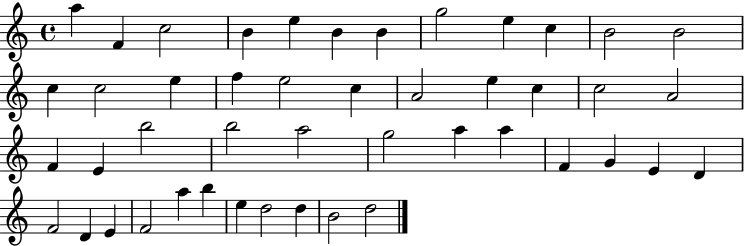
{
  \clef treble
  \time 4/4
  \defaultTimeSignature
  \key c \major
  a''4 f'4 c''2 | b'4 e''4 b'4 b'4 | g''2 e''4 c''4 | b'2 b'2 | \break c''4 c''2 e''4 | f''4 e''2 c''4 | a'2 e''4 c''4 | c''2 a'2 | \break f'4 e'4 b''2 | b''2 a''2 | g''2 a''4 a''4 | f'4 g'4 e'4 d'4 | \break f'2 d'4 e'4 | f'2 a''4 b''4 | e''4 d''2 d''4 | b'2 d''2 | \break \bar "|."
}